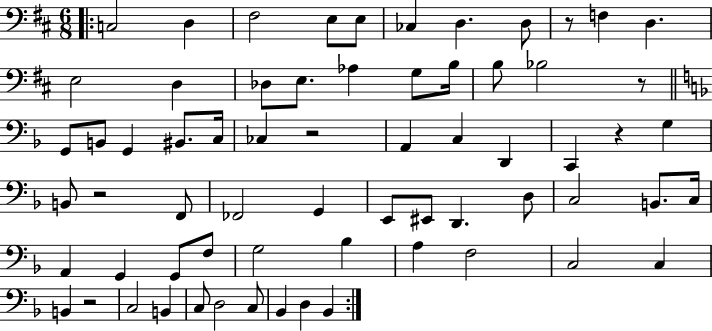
{
  \clef bass
  \numericTimeSignature
  \time 6/8
  \key d \major
  \repeat volta 2 { \bar ".|:" c2 d4 | fis2 e8 e8 | ces4 d4. d8 | r8 f4 d4. | \break e2 d4 | des8 e8. aes4 g8 b16 | b8 bes2 r8 | \bar "||" \break \key d \minor g,8 b,8 g,4 bis,8. c16 | ces4 r2 | a,4 c4 d,4 | c,4 r4 g4 | \break b,8 r2 f,8 | fes,2 g,4 | e,8 eis,8 d,4. d8 | c2 b,8. c16 | \break a,4 g,4 g,8 f8 | g2 bes4 | a4 f2 | c2 c4 | \break b,4 r2 | c2 b,4 | c8 d2 c8 | bes,4 d4 bes,4 | \break }
}